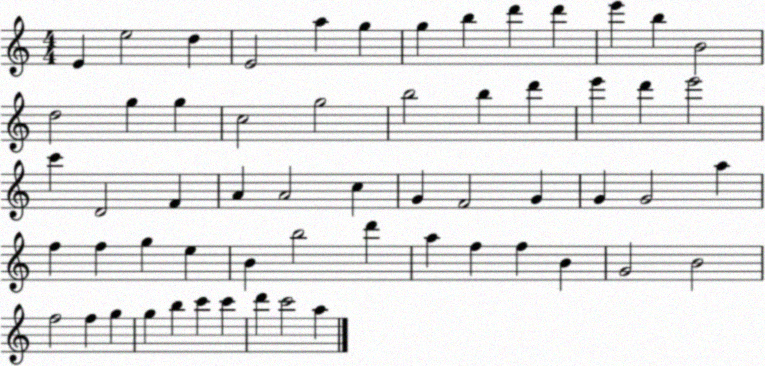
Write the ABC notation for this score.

X:1
T:
M:4/4
L:1/8
K:C
E2 e4 d2 | E4 a2 g2 | g2 b2 d'2 d'2 | e'2 b2 B4 |
d4 g2 g2 | c4 g4 | b4 b2 d'2 | e'2 d'2 e'4 |
c'2 D4 F2 | A2 A4 c2 | G2 F4 G2 | G2 G4 a2 |
f2 f2 g2 e2 | B2 b4 d'2 | a2 f2 f2 B2 | G4 B4 |
f4 f2 g2 | g2 b2 c'2 c'2 | d'2 c'4 a2 |]